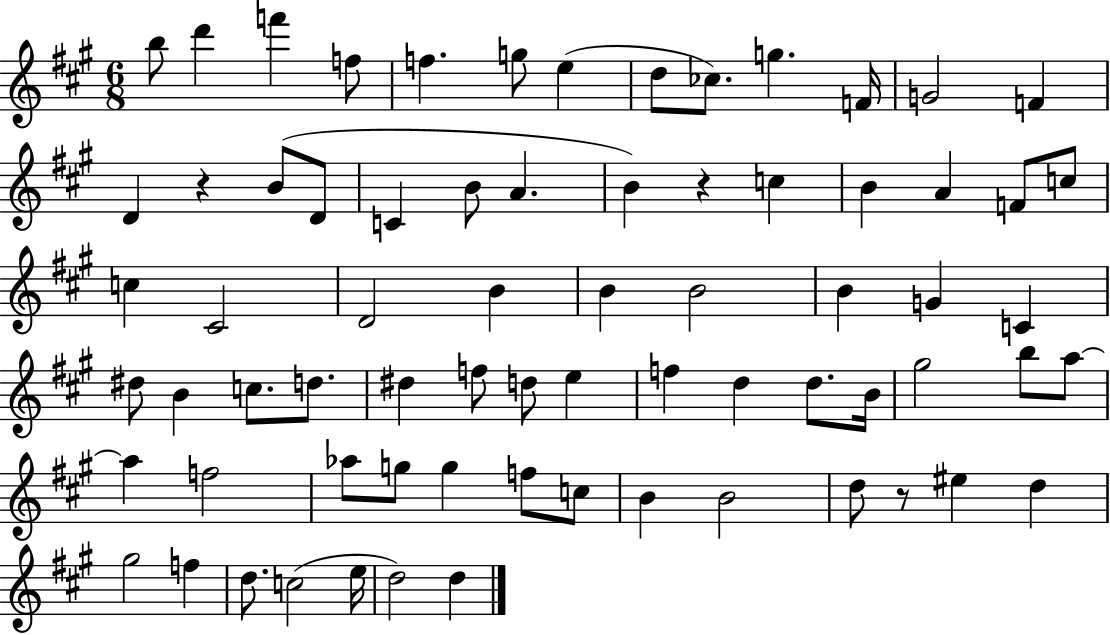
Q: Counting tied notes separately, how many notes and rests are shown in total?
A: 71